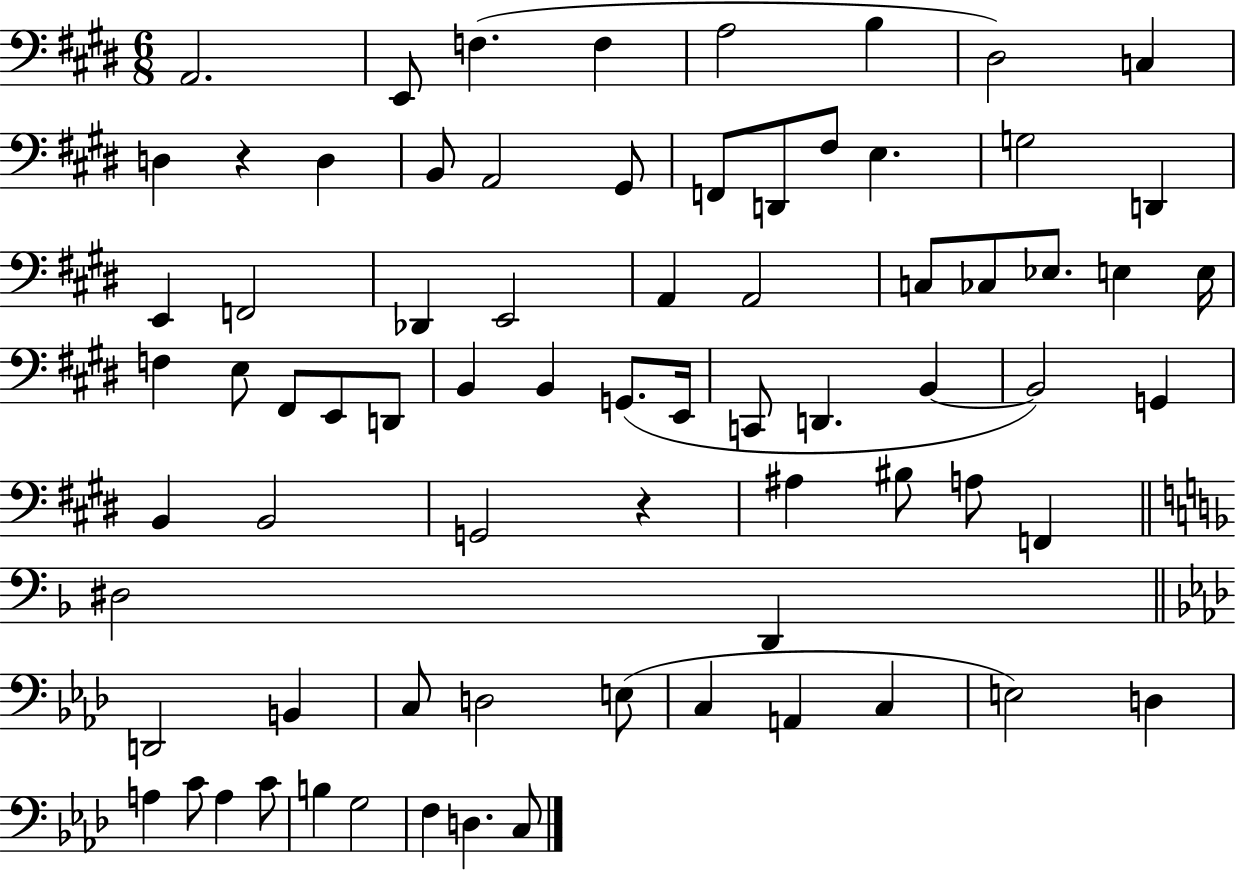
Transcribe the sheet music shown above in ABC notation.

X:1
T:
M:6/8
L:1/8
K:E clef=bass
A,,6 | E,, (=F,3 =F,2 | A,4 B,2 | D,4) =C,2 |
=D,2 z2 =D,2 | B,, A,,4 G,, | =F,, =D,, ^F, E,3 | =G,4 =D,,2 |
E,,2 =F,,4 | _D,,2 E,,4 | A,,2 A,,4 | =C, _C, _E,3/2 =E,2 =E,/2 |
=F,2 E, ^F,, E,, =D,, | B,,2 B,,2 (=G,,3/2 E,,/2 | =C,, =D,,3 B,,2- | B,,4) =G,,2 |
B,,2 B,,4 | =G,,4 z2 | ^A,2 ^B, =A, =F,,2 ||
K:F clef=bass
^D,4 =D,,2 ||
K:Fm clef=bass
=D,,4 =B,,2 | C, =D,4 (=E, | C,2 =A,,2 C,2 | =E,4) =D,2 |
=A,2 C =A,2 C | =B,2 G,4 | F,2 =D,3 C, |]